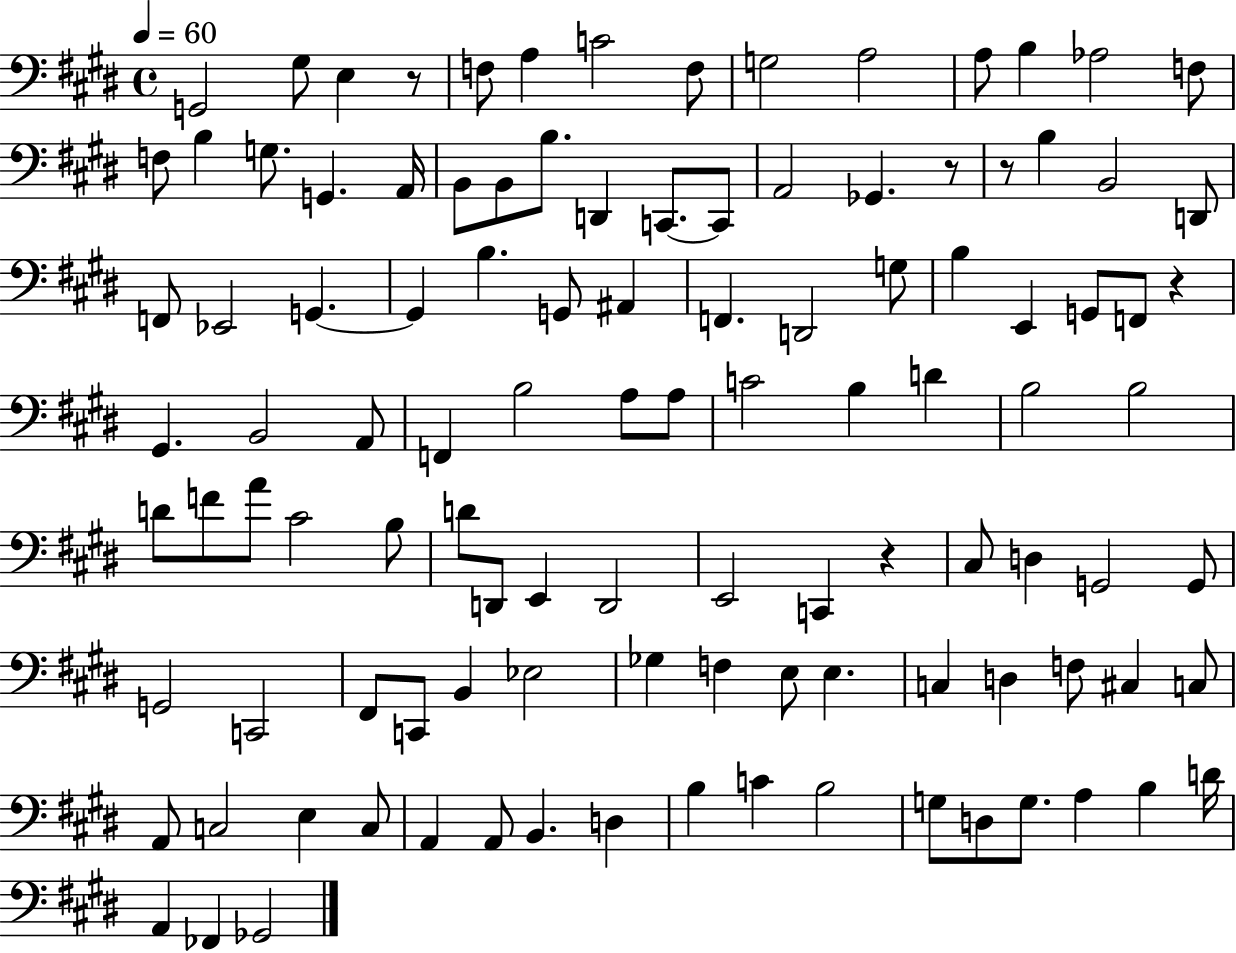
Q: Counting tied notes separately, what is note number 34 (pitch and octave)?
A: B3